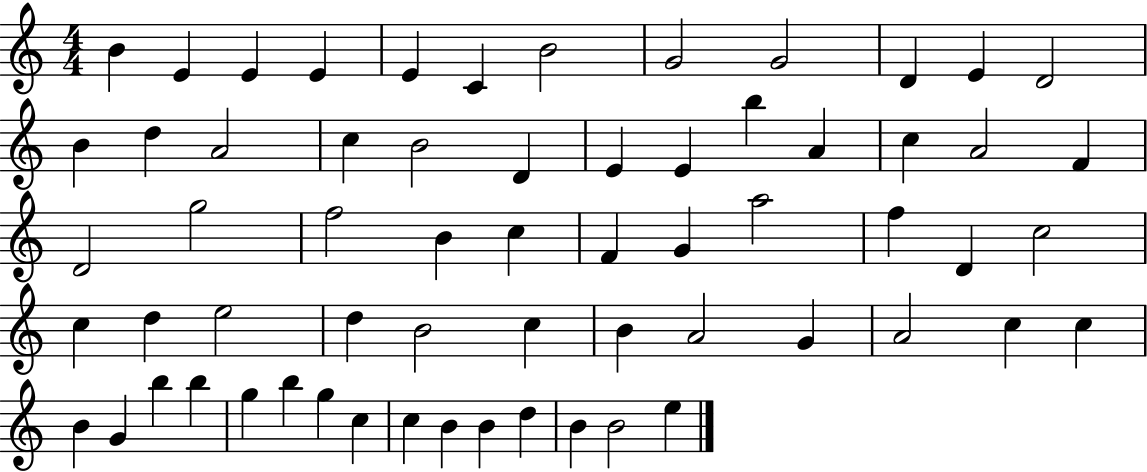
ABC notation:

X:1
T:
M:4/4
L:1/8
K:C
B2 E2 E2 E2 | E2 C2 B4 | G4 G4 | D2 E2 D4 |
B2 d2 A4 | c2 B4 D2 | E2 E2 b2 A2 | c2 A4 F2 |
D4 g4 | f4 B2 c2 | F2 G2 a4 | f2 D2 c4 |
c2 d2 e4 | d2 B4 c2 | B2 A4 G2 | A4 c2 c2 |
B2 G2 b2 b2 | g2 b2 g2 c2 | c2 B2 B2 d2 | B2 B4 e2 |]